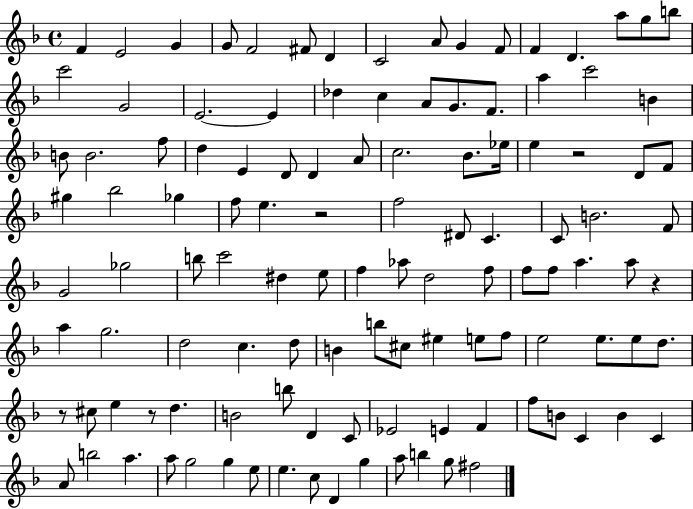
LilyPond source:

{
  \clef treble
  \time 4/4
  \defaultTimeSignature
  \key f \major
  f'4 e'2 g'4 | g'8 f'2 fis'8 d'4 | c'2 a'8 g'4 f'8 | f'4 d'4. a''8 g''8 b''8 | \break c'''2 g'2 | e'2.~ e'4 | des''4 c''4 a'8 g'8. f'8. | a''4 c'''2 b'4 | \break b'8 b'2. f''8 | d''4 e'4 d'8 d'4 a'8 | c''2. bes'8. ees''16 | e''4 r2 d'8 f'8 | \break gis''4 bes''2 ges''4 | f''8 e''4. r2 | f''2 dis'8 c'4. | c'8 b'2. f'8 | \break g'2 ges''2 | b''8 c'''2 dis''4 e''8 | f''4 aes''8 d''2 f''8 | f''8 f''8 a''4. a''8 r4 | \break a''4 g''2. | d''2 c''4. d''8 | b'4 b''8 cis''8 eis''4 e''8 f''8 | e''2 e''8. e''8 d''8. | \break r8 cis''8 e''4 r8 d''4. | b'2 b''8 d'4 c'8 | ees'2 e'4 f'4 | f''8 b'8 c'4 b'4 c'4 | \break a'8 b''2 a''4. | a''8 g''2 g''4 e''8 | e''4. c''8 d'4 g''4 | a''8 b''4 g''8 fis''2 | \break \bar "|."
}